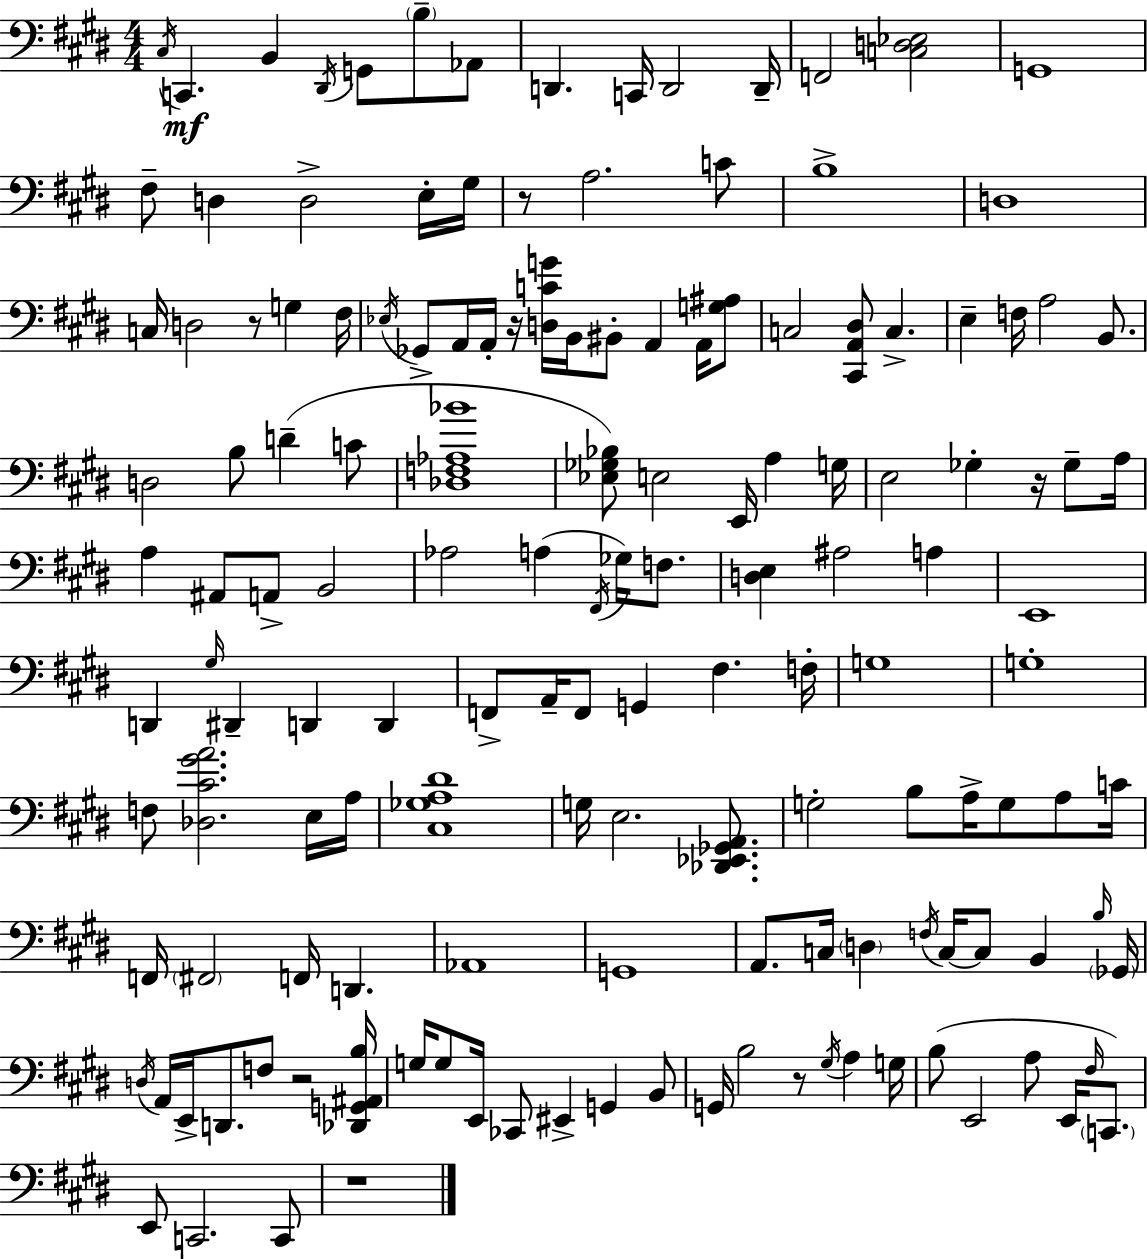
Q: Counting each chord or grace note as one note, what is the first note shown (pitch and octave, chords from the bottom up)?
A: C#3